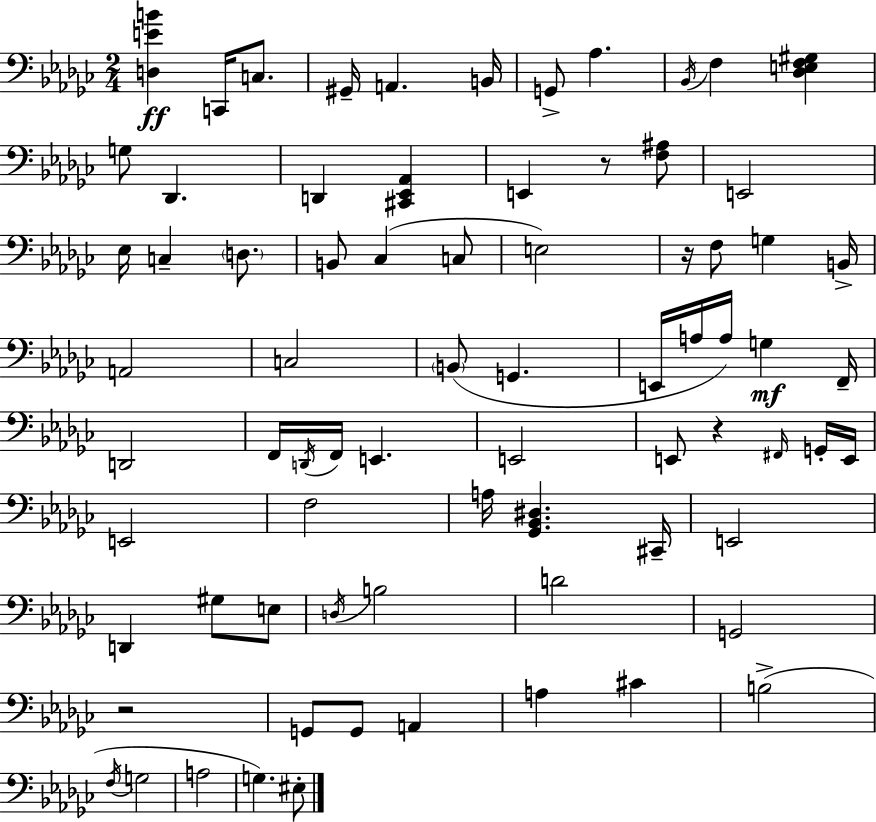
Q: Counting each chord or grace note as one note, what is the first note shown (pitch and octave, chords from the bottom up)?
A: [D3,E4,B4]